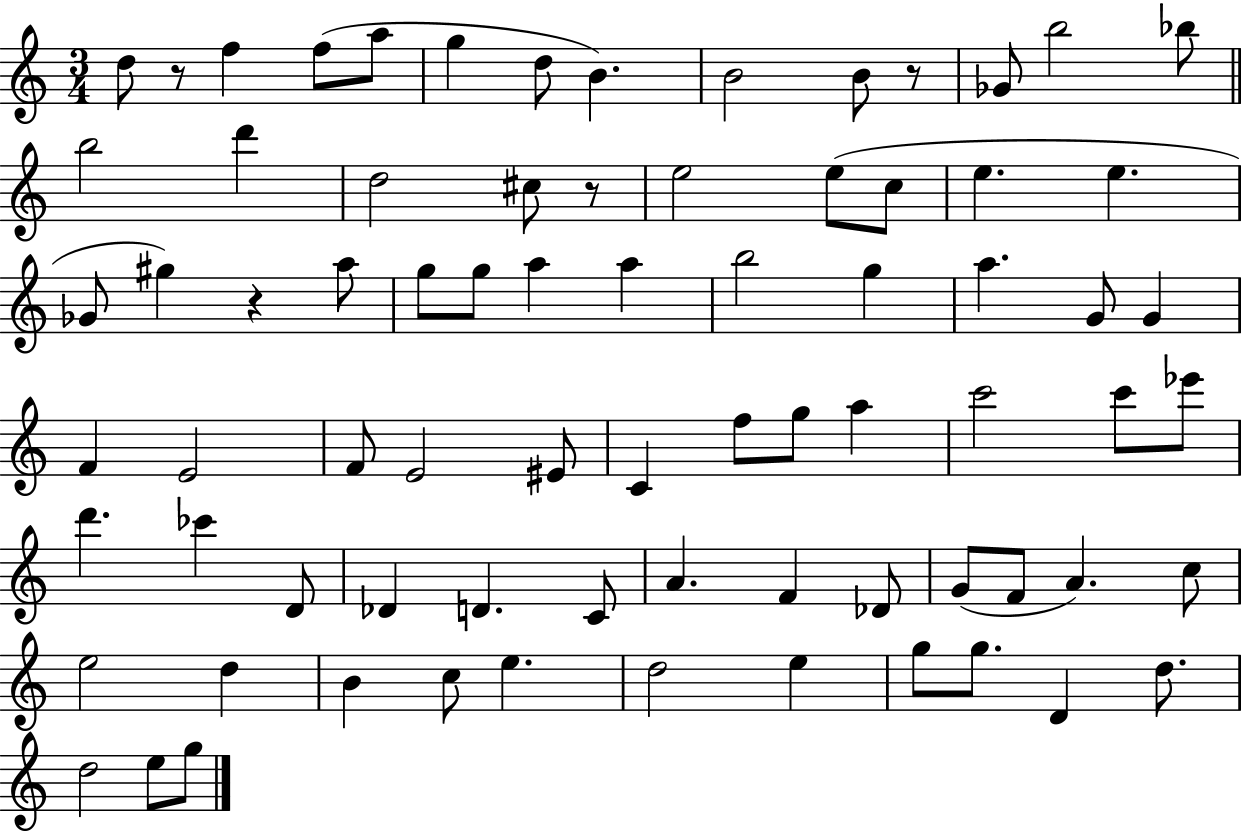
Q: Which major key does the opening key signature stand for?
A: C major